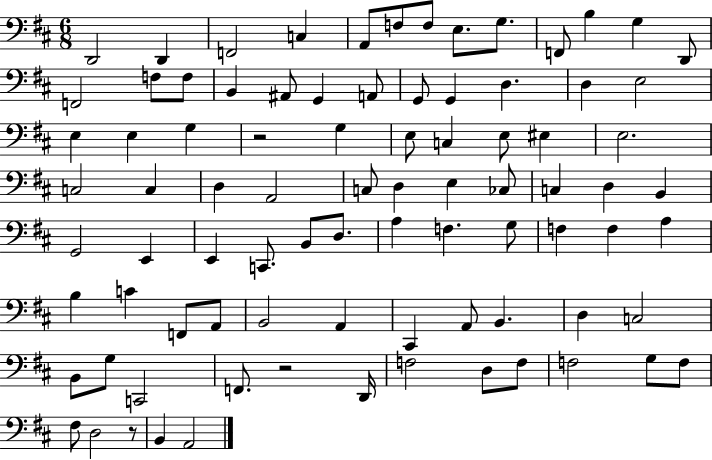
D2/h D2/q F2/h C3/q A2/e F3/e F3/e E3/e. G3/e. F2/e B3/q G3/q D2/e F2/h F3/e F3/e B2/q A#2/e G2/q A2/e G2/e G2/q D3/q. D3/q E3/h E3/q E3/q G3/q R/h G3/q E3/e C3/q E3/e E#3/q E3/h. C3/h C3/q D3/q A2/h C3/e D3/q E3/q Cb3/e C3/q D3/q B2/q G2/h E2/q E2/q C2/e. B2/e D3/e. A3/q F3/q. G3/e F3/q F3/q A3/q B3/q C4/q F2/e A2/e B2/h A2/q C#2/q A2/e B2/q. D3/q C3/h B2/e G3/e C2/h F2/e. R/h D2/s F3/h D3/e F3/e F3/h G3/e F3/e F#3/e D3/h R/e B2/q A2/h